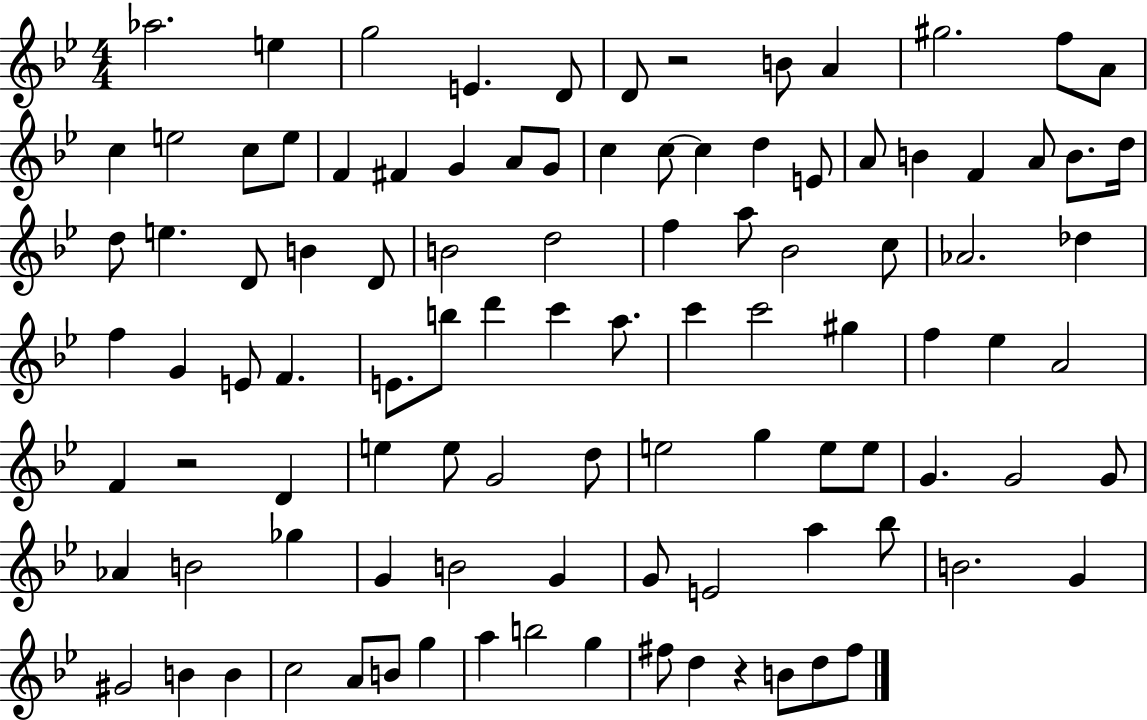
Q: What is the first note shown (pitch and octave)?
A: Ab5